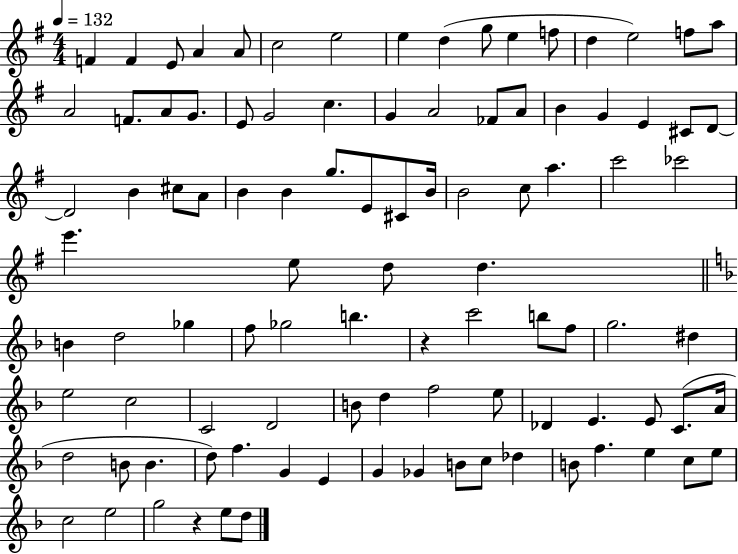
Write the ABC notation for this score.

X:1
T:
M:4/4
L:1/8
Q:1/4=132
K:G
=F2 =F2 E A2 A | c4 e4 | e2 (d2 g e2 =f | d2 e4) =f a |
A4 =F3/2 A G3/2 | E G4 c3 | G2 A4 _F A | B2 G2 E2 ^C D- |
D4 B2 ^c A | B2 B2 g3/2 E ^C B/2 | B4 c a3 | c'4 _c'4 |
e'3 e d d3 ||
K:F
=B2 d4 _g2 | f _g4 =b3 | z2 c'4 =b f | g6 ^d2 |
e4 c4 | C4 D4 | =B d2 f4 e | _D2 E3 E (C3/2 A/2 |
d4 =B =B3 | d) f3 G2 E2 | G2 _G2 =B c _d2 | =B f3 e2 c e |
c4 e4 | g4 z2 e d |]